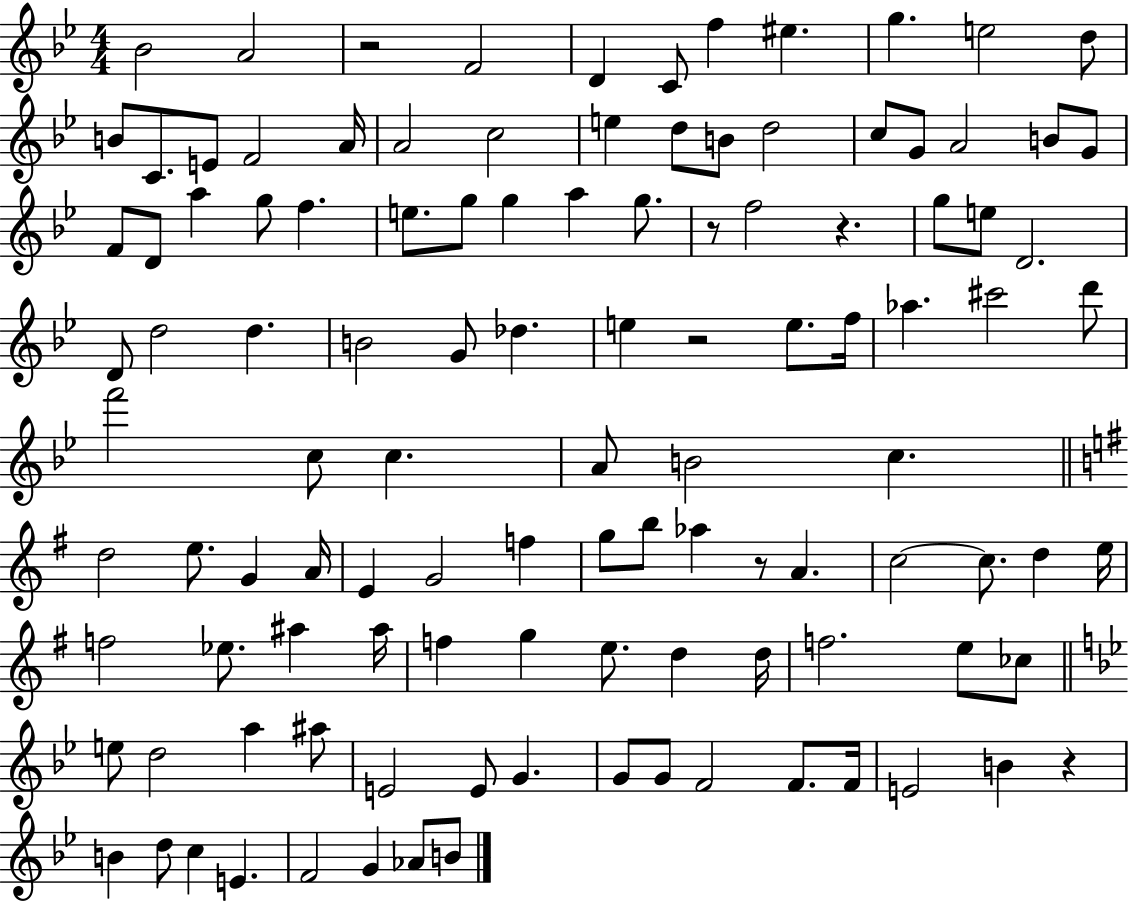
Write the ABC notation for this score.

X:1
T:
M:4/4
L:1/8
K:Bb
B4 A4 | z4 F4 | D2 C f2 ^e3 | g3 =e4 d |
=B C3/2 =E F4 A/2 | A4 c4 | =e2 d =B d4 | c G A4 =B G |
F D a2 g f3 | =e3/2 g g2 a2 g3/2 | z f4 z3 | g =e D6 |
D d4 d3 | =B4 G _d3 | =e2 z4 =e3/2 f/2 | _a3 ^c'4 d' |
f'4 c c3 | A =B4 c3 ||
K:G
d4 e3/2 G2 A/2 | E2 G4 =f2 | g b _a2 z =A3 | c4- c3/2 d2 e/2 |
=f4 _e3/2 ^a2 ^a/2 | =f2 g2 e3/2 d2 d/2 | =f6 e _c ||
K:Gm
=e d4 a2 ^a | =E4 =E G3 | G G F4 F3/2 F/2 | =E4 =B2 z2 |
=B2 d c2 =E3 | F4 G2 _A =B |]